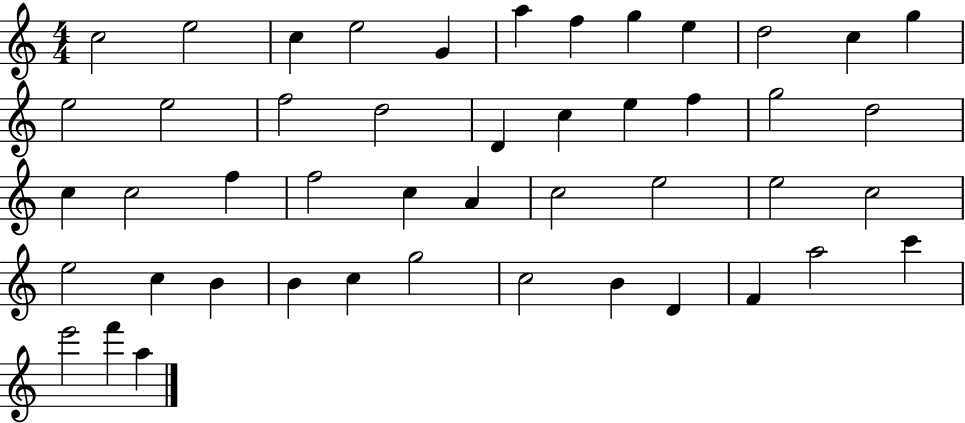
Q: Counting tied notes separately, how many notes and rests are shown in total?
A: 47